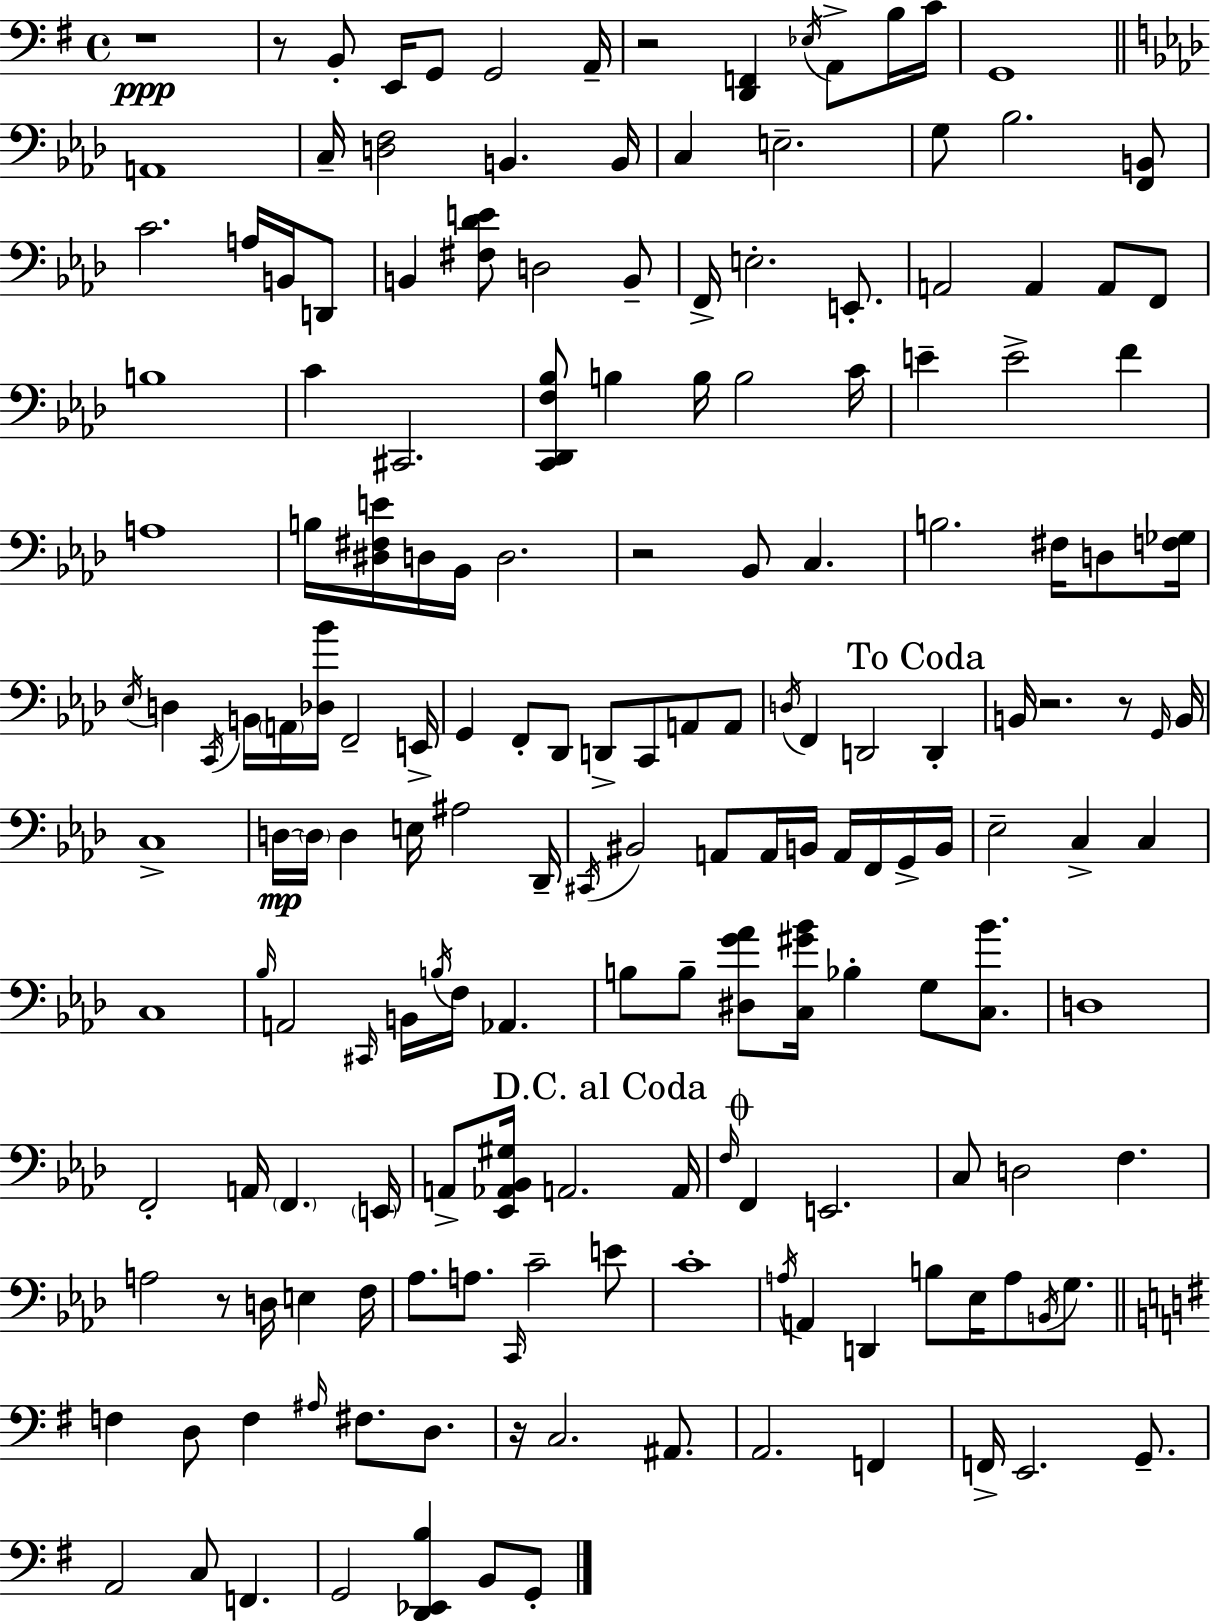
{
  \clef bass
  \time 4/4
  \defaultTimeSignature
  \key g \major
  r1\ppp | r8 b,8-. e,16 g,8 g,2 a,16-- | r2 <d, f,>4 \acciaccatura { ees16 } a,8-> b16 c'16 | g,1 | \break \bar "||" \break \key aes \major a,1 | c16-- <d f>2 b,4. b,16 | c4 e2.-- | g8 bes2. <f, b,>8 | \break c'2. a16 b,16 d,8 | b,4 <fis des' e'>8 d2 b,8-- | f,16-> e2.-. e,8.-. | a,2 a,4 a,8 f,8 | \break b1 | c'4 cis,2. | <c, des, f bes>8 b4 b16 b2 c'16 | e'4-- e'2-> f'4 | \break a1 | b16 <dis fis e'>16 d16 bes,16 d2. | r2 bes,8 c4. | b2. fis16 d8 <f ges>16 | \break \acciaccatura { ees16 } d4 \acciaccatura { c,16 } b,16 \parenthesize a,16 <des bes'>16 f,2-- e,16-> | g,4 f,8-. des,8 d,8-> c,8 a,8 a,8 | \acciaccatura { d16 } f,4 d,2 d,4-. | \once \override Score.RehearsalMark.break-visibility = #begin-of-line-invisible \once \override Score.RehearsalMark.self-alignment-X = #RIGHT \mark "To Coda" b,16 r2. r8 \grace { g,16 } b,16 | \break c1-> | d16~\mp \parenthesize d16 d4 e16 ais2 des,16-- | \acciaccatura { cis,16 } bis,2 a,8 a,16 b,16 a,16 f,16 g,16-> b,16 | ees2-- c4-> c4 | \break c1 | \grace { bes16 } a,2 \grace { cis,16 } b,16 \acciaccatura { b16 } f16 aes,4. | b8 b8-- <dis g' aes'>8 <c gis' bes'>16 bes4-. g8 <c bes'>8. | d1 | \break f,2-. a,16 \parenthesize f,4. \parenthesize e,16 | a,8-> <ees, aes, bes, gis>16 a,2. a,16 | \once \override Score.RehearsalMark.break-visibility = #begin-of-line-invisible \once \override Score.RehearsalMark.self-alignment-X = #RIGHT \mark "D.C. al Coda" \grace { f16 } <>^\markup { \musicglyph "scripts.coda" } f,4 e,2. | c8 d2 f4. | \break a2 r8 d16 e4 f16 | aes8. a8. \grace { c,16 } c'2-- e'8 | c'1-. | \acciaccatura { a16 } a,4 d,4 b8 ees16 a8 \acciaccatura { b,16 } g8. | \break \bar "||" \break \key e \minor f4 d8 f4 \grace { ais16 } fis8. d8. | r16 c2. ais,8. | a,2. f,4 | f,16-> e,2. g,8.-- | \break a,2 c8 f,4. | g,2 <d, ees, b>4 b,8 g,8-. | \bar "|."
}